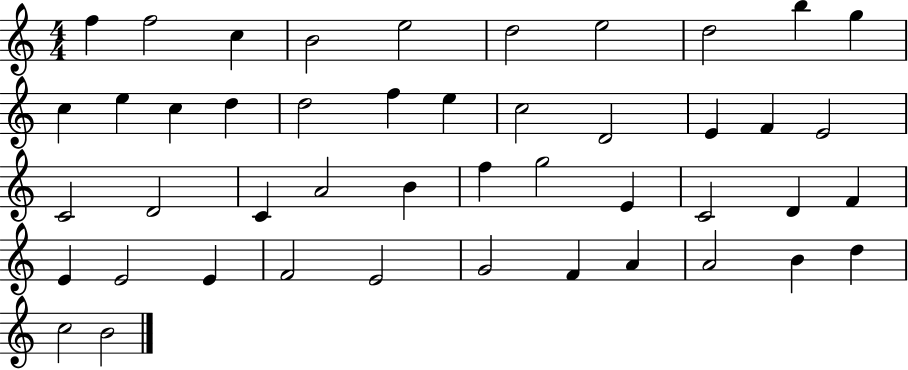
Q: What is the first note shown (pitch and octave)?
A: F5